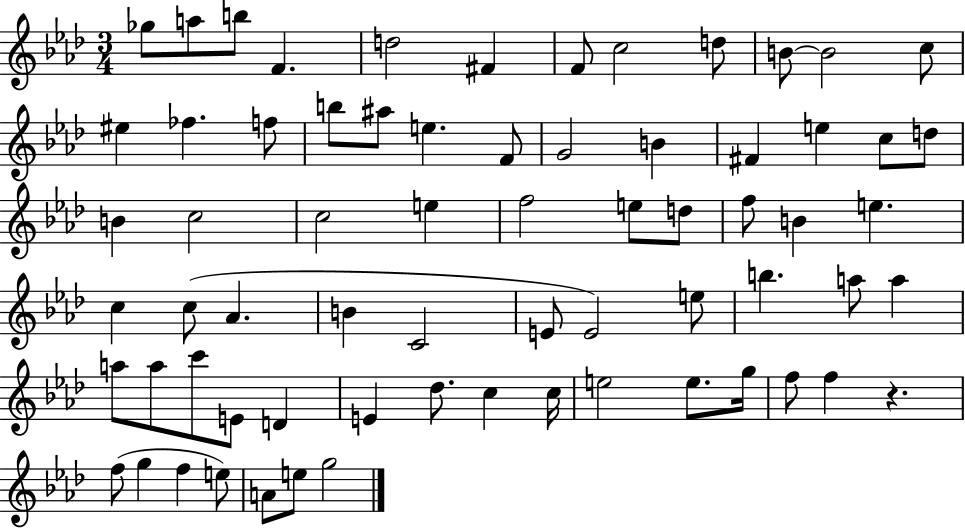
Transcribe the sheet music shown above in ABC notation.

X:1
T:
M:3/4
L:1/8
K:Ab
_g =a =b F3 | =d4 ^F2 | F c4 =d | =B- =B4 c |
^e2 _f3 =f | =b ^a =e3 F | G4 =B2 | ^F2 =e2 c =d |
=B2 c4 | c4 =e2 | f4 =e =d | f =B2 =e3 |
c2 (c A3 | =B2 C4 | =E =E4) =e | =b3 =a =a2 |
=a =a c' =E =D2 | =E2 d3/2 c2 c/2 | =e4 =e3/2 g/2 | f f2 z3 |
(f g2 f2 =e) | =A =e g4 |]